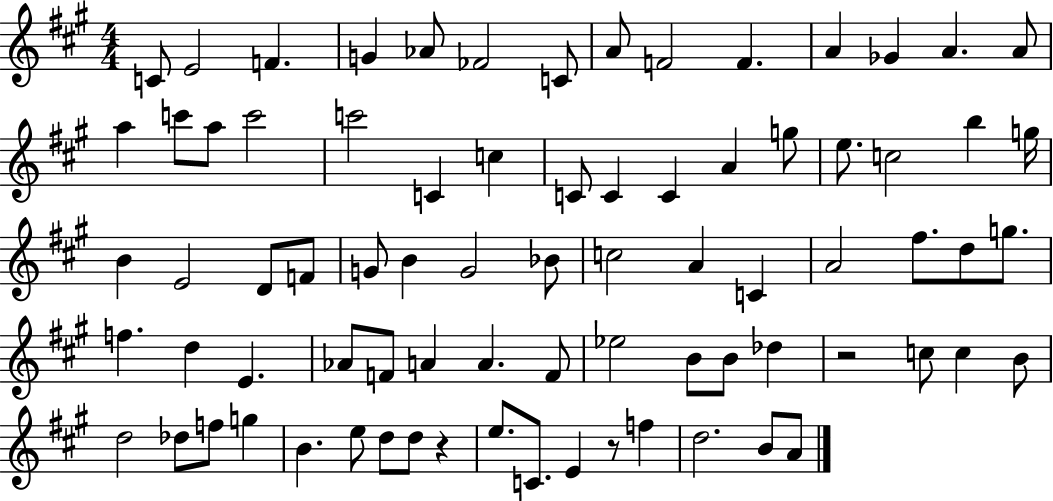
X:1
T:
M:4/4
L:1/8
K:A
=C E4 =F3 | =G2 _A _F4 =C | A =F4 =F3 | A2 _G2 A3 A |
a2 =c' a =c'4 | =c'4 =C2 =c2 | =C =C2 =C2 A2 =g | e3/2 =c4 b2 =g/2 |
B2 E4 D =F | =G B2 =G4 _B | =c4 A2 =C2 | A4 f3/2 d =g3/2 |
=f3 d2 E3 | _A =F =A2 =A3 =F | _e4 B B _d2 | z4 =c =c2 B |
d4 _d =f =g2 | B3 e d d z2 | e3/2 =C3/2 E2 z =f2 | d6 B A |]